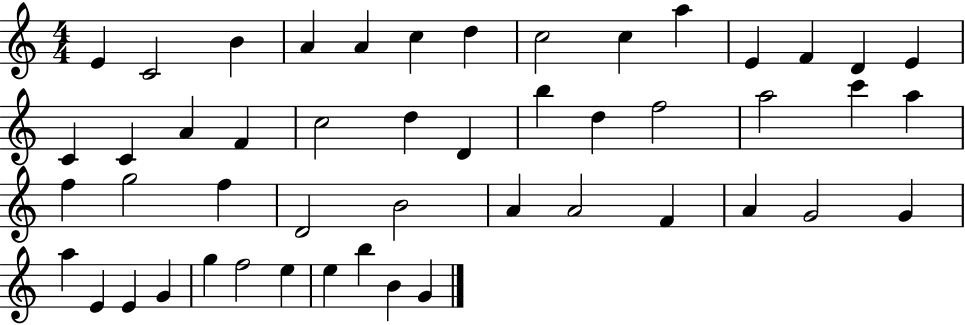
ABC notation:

X:1
T:
M:4/4
L:1/8
K:C
E2 C4 B2 | A2 A2 c2 d2 | c4 c2 a2 | E2 F2 D2 E2 |
C2 C2 A2 F2 | c4 d2 D2 | b2 d2 f4 | a4 c'2 a2 |
f2 g4 f2 | D4 B4 | A2 A4 F2 | A2 G4 G2 |
a2 E2 E2 G2 | g2 f4 e2 | e2 b2 B2 G2 |]